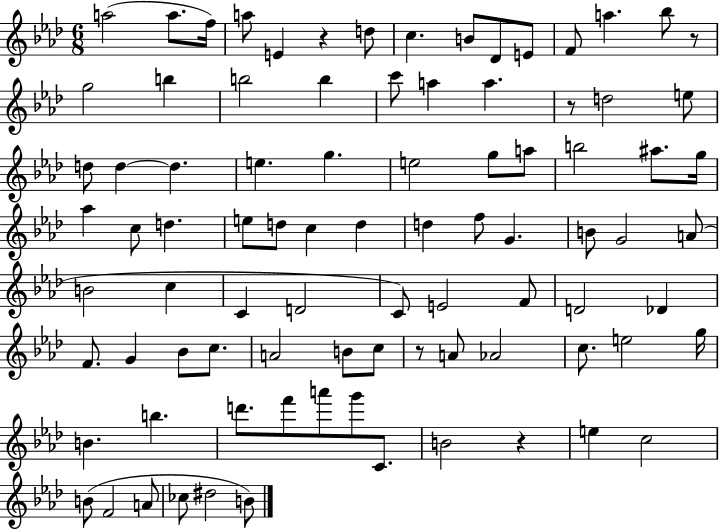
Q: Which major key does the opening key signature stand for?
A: Ab major